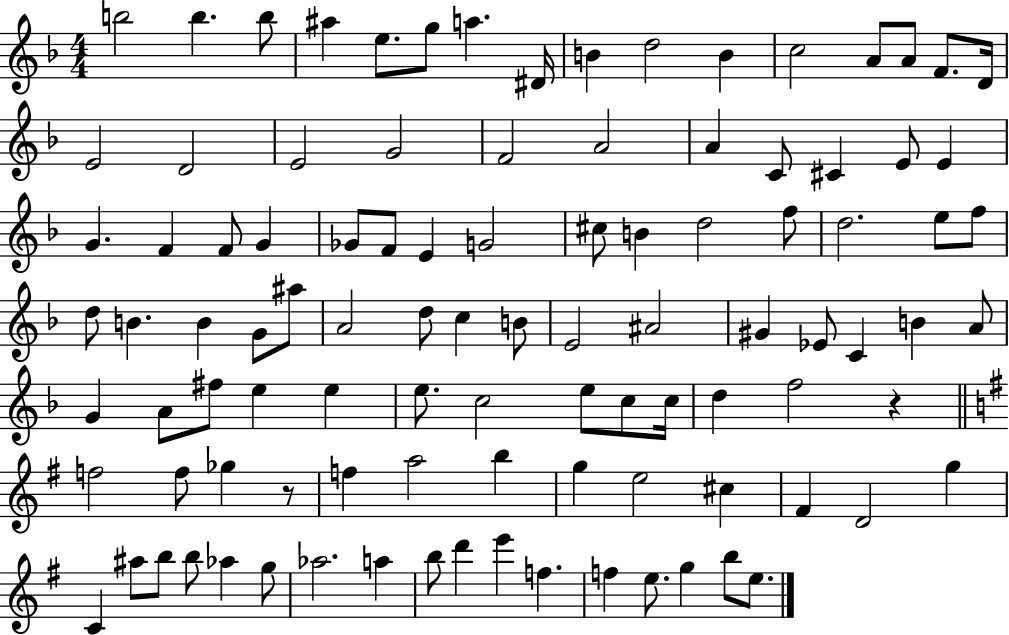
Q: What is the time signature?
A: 4/4